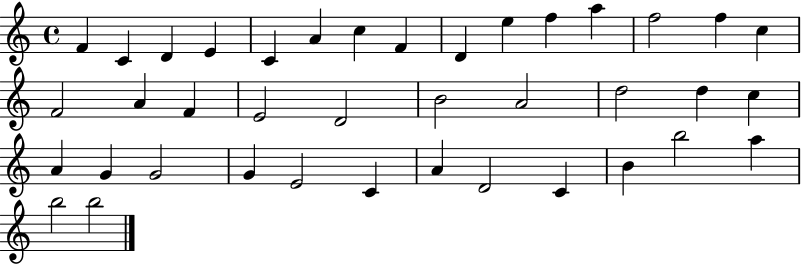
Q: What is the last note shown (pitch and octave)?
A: B5